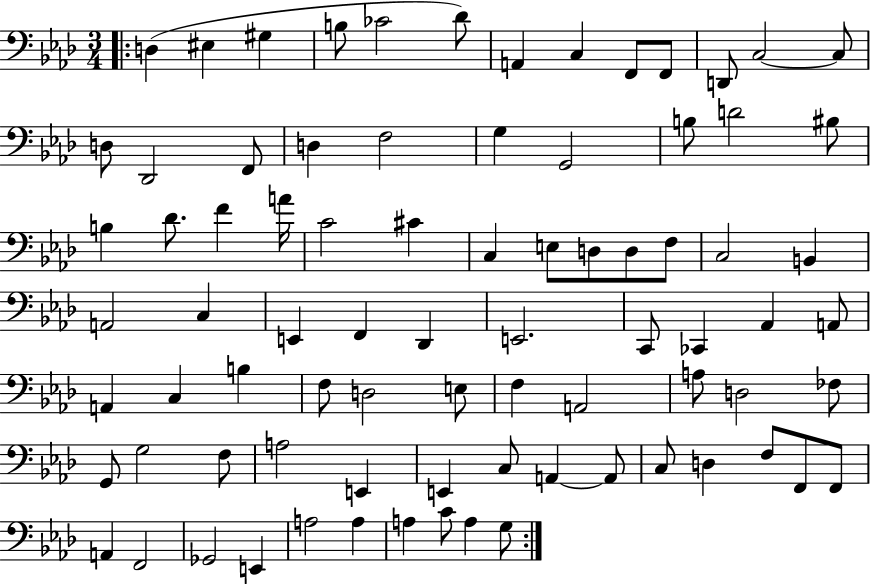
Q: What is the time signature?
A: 3/4